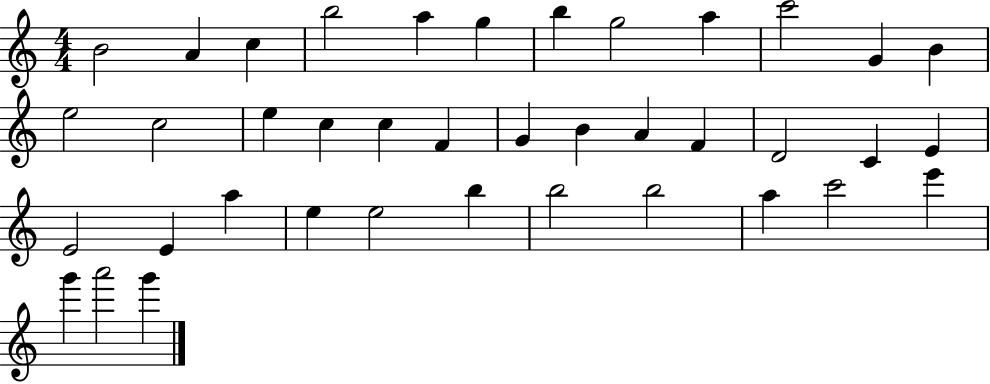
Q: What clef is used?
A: treble